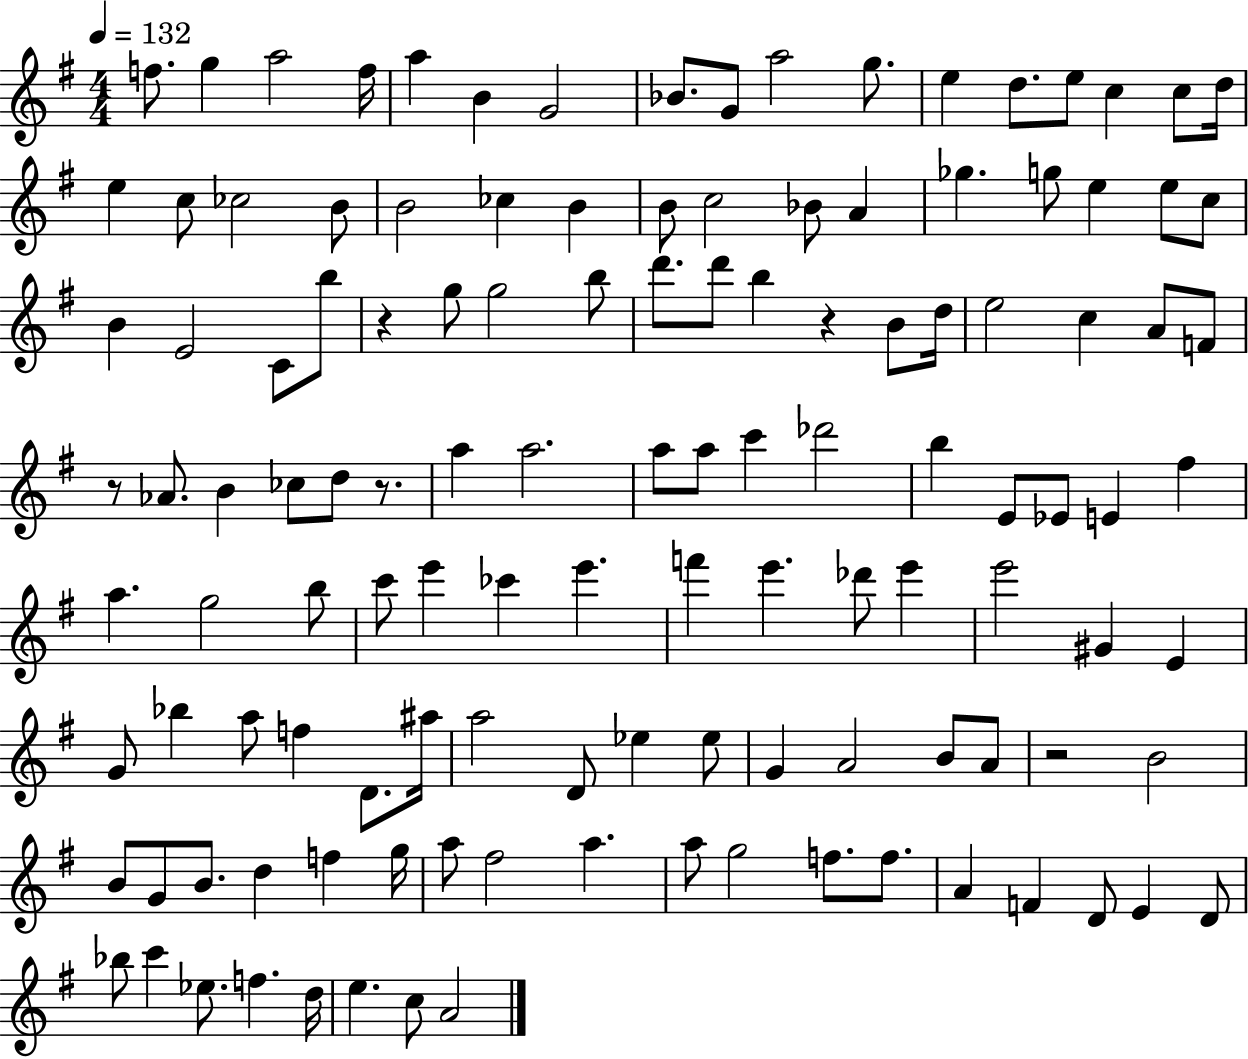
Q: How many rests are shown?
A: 5